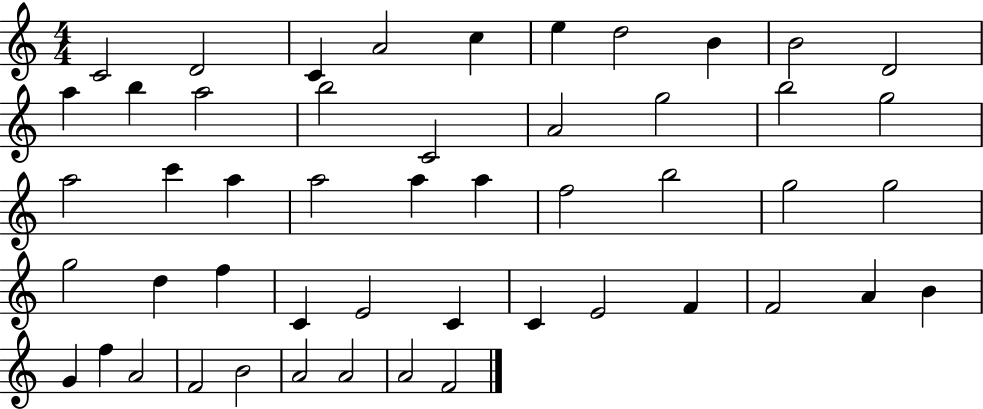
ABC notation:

X:1
T:
M:4/4
L:1/8
K:C
C4 D4 | C2 A4 c2 | e2 d4 B2 | B4 D4 |
a2 b2 a4 | b4 C4 | A4 g4 | b4 g4 |
a4 c'2 a2 | a4 a2 a2 | f4 b4 | g4 g4 |
g4 d2 f2 | C2 E4 C2 | C2 E4 F2 | F4 A2 B2 |
G2 f2 A4 | F4 B4 | A4 A4 | A4 F4 |]